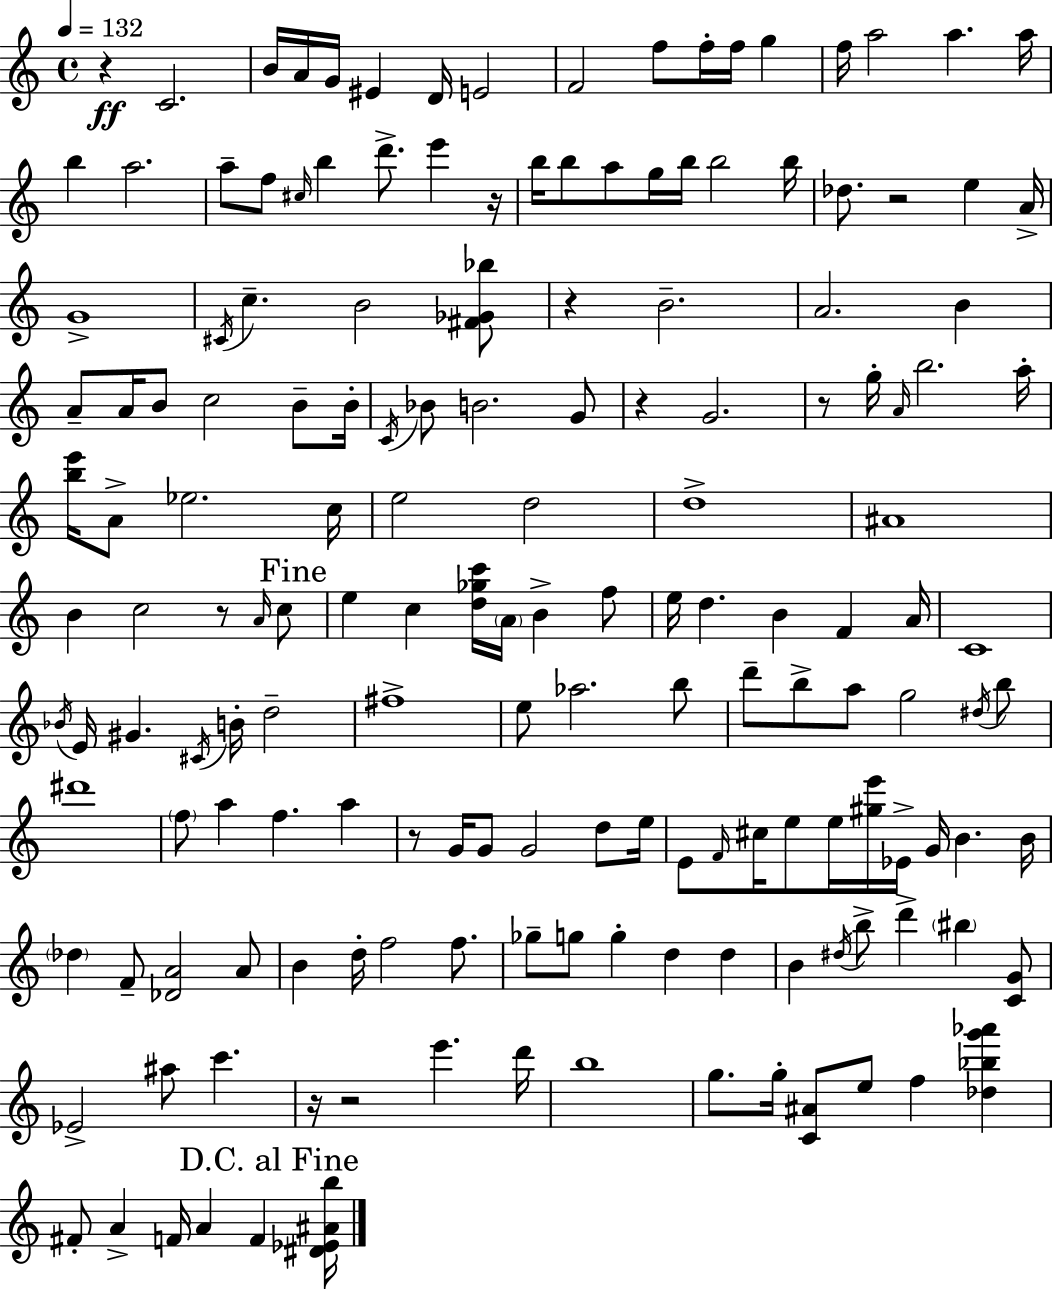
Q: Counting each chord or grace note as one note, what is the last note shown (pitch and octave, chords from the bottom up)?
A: [D#4,Eb4,A#4,B5]